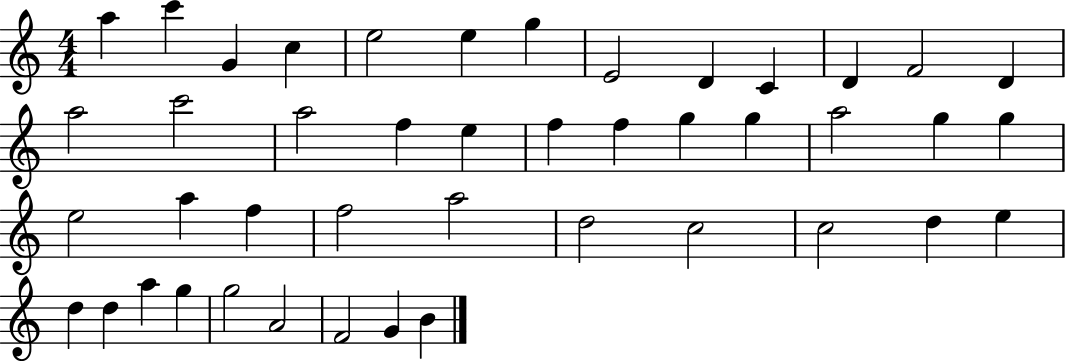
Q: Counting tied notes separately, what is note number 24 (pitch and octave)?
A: G5